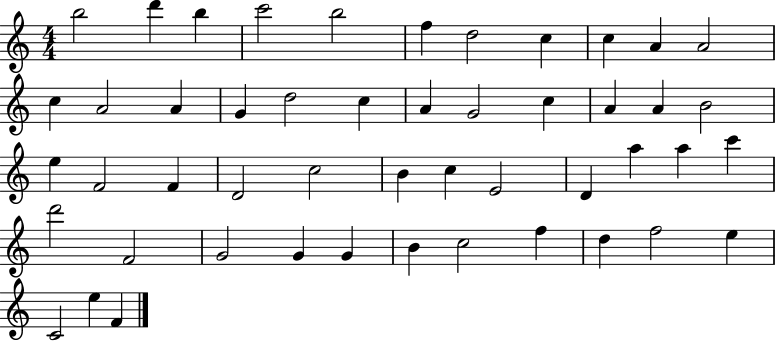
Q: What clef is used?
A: treble